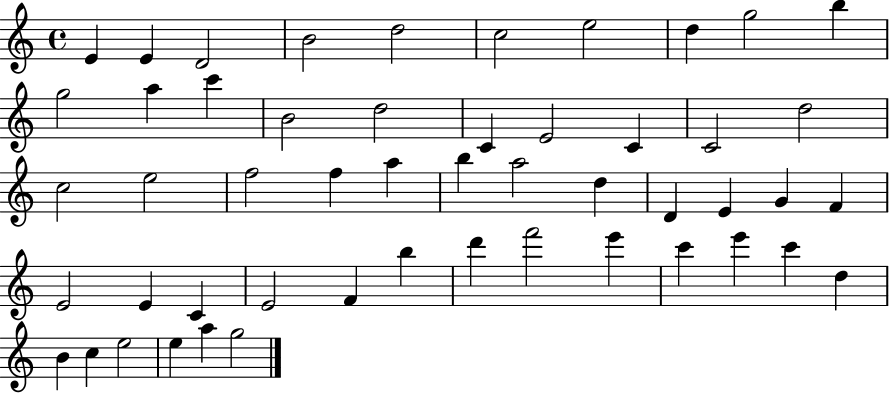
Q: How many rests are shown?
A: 0